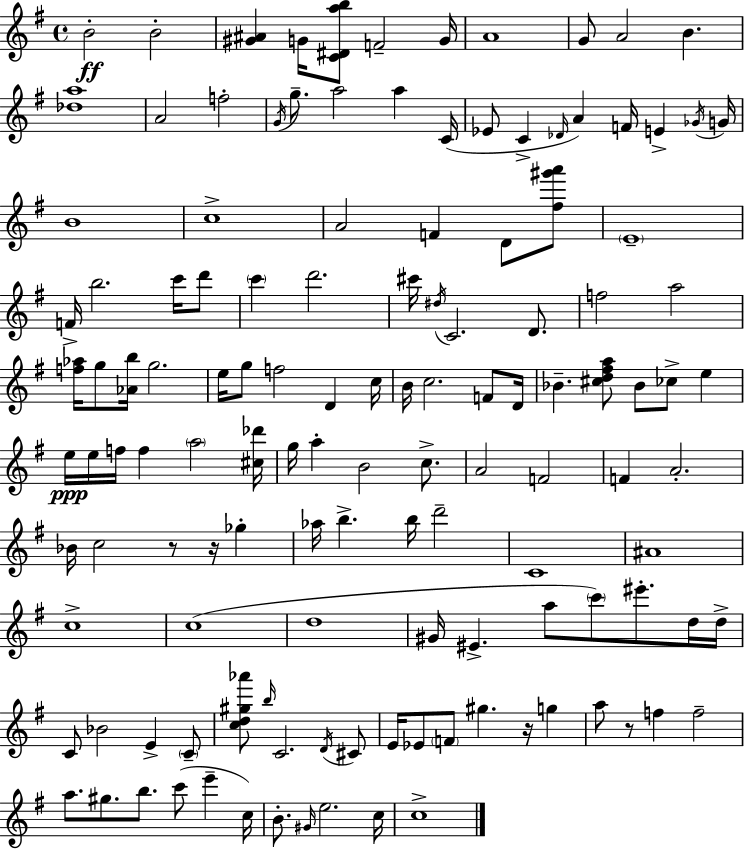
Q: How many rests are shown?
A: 4